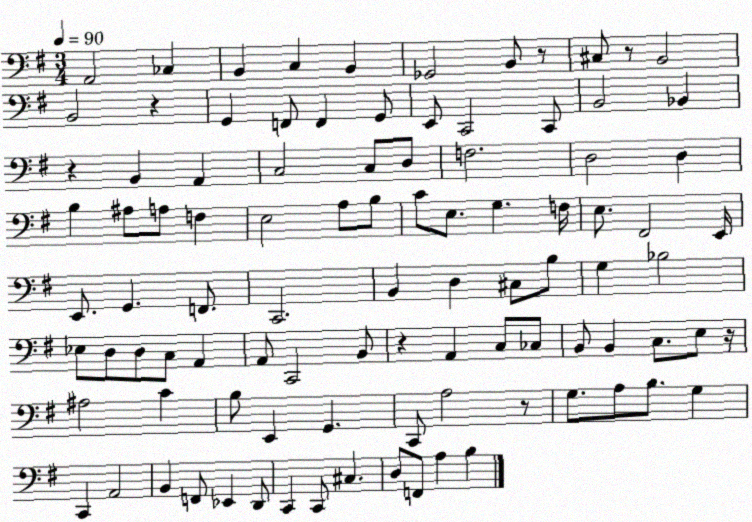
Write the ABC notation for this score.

X:1
T:
M:3/4
L:1/8
Q:1/4=90
K:G clef=bass
A,,4 _C,2 | B,,2 C,2 B,,2 | _G,,4 B,, z | ^C, z B,,4 |
B,,4 z2 | G,,2 =F,, =F,,2 G,, | E,, C,,4 C,, | B,,4 _B,,2 |
z2 B,,2 A,,2 | C,4 C, D, | =F,6 | D,4 D,2 |
B,2 ^A, =A, =F,2 | E,4 A, B, | C E,3/2 G,3 =F,/2 | E,3/2 F,,4 E,,/2 |
E,,3/2 G,,3 =F,,3/2 | C,,6 | B,,2 D,2 ^C, B, | G,2 _B,4 |
_E, D, D, C, A,,2 | A,, C,,4 B,, | z2 A,,2 C, _C, | B,, B,,2 C,3/2 E, z/2 |
^A,4 C2 | B, E,,2 G,,3 | C,, A,4 z | G,3/2 A, B,3/2 G,2 |
C,,2 A,,4 | B,,2 =F,, _E,,2 D,, | C,,2 C,, ^C,3 | D, =F,, A,2 B,2 |]